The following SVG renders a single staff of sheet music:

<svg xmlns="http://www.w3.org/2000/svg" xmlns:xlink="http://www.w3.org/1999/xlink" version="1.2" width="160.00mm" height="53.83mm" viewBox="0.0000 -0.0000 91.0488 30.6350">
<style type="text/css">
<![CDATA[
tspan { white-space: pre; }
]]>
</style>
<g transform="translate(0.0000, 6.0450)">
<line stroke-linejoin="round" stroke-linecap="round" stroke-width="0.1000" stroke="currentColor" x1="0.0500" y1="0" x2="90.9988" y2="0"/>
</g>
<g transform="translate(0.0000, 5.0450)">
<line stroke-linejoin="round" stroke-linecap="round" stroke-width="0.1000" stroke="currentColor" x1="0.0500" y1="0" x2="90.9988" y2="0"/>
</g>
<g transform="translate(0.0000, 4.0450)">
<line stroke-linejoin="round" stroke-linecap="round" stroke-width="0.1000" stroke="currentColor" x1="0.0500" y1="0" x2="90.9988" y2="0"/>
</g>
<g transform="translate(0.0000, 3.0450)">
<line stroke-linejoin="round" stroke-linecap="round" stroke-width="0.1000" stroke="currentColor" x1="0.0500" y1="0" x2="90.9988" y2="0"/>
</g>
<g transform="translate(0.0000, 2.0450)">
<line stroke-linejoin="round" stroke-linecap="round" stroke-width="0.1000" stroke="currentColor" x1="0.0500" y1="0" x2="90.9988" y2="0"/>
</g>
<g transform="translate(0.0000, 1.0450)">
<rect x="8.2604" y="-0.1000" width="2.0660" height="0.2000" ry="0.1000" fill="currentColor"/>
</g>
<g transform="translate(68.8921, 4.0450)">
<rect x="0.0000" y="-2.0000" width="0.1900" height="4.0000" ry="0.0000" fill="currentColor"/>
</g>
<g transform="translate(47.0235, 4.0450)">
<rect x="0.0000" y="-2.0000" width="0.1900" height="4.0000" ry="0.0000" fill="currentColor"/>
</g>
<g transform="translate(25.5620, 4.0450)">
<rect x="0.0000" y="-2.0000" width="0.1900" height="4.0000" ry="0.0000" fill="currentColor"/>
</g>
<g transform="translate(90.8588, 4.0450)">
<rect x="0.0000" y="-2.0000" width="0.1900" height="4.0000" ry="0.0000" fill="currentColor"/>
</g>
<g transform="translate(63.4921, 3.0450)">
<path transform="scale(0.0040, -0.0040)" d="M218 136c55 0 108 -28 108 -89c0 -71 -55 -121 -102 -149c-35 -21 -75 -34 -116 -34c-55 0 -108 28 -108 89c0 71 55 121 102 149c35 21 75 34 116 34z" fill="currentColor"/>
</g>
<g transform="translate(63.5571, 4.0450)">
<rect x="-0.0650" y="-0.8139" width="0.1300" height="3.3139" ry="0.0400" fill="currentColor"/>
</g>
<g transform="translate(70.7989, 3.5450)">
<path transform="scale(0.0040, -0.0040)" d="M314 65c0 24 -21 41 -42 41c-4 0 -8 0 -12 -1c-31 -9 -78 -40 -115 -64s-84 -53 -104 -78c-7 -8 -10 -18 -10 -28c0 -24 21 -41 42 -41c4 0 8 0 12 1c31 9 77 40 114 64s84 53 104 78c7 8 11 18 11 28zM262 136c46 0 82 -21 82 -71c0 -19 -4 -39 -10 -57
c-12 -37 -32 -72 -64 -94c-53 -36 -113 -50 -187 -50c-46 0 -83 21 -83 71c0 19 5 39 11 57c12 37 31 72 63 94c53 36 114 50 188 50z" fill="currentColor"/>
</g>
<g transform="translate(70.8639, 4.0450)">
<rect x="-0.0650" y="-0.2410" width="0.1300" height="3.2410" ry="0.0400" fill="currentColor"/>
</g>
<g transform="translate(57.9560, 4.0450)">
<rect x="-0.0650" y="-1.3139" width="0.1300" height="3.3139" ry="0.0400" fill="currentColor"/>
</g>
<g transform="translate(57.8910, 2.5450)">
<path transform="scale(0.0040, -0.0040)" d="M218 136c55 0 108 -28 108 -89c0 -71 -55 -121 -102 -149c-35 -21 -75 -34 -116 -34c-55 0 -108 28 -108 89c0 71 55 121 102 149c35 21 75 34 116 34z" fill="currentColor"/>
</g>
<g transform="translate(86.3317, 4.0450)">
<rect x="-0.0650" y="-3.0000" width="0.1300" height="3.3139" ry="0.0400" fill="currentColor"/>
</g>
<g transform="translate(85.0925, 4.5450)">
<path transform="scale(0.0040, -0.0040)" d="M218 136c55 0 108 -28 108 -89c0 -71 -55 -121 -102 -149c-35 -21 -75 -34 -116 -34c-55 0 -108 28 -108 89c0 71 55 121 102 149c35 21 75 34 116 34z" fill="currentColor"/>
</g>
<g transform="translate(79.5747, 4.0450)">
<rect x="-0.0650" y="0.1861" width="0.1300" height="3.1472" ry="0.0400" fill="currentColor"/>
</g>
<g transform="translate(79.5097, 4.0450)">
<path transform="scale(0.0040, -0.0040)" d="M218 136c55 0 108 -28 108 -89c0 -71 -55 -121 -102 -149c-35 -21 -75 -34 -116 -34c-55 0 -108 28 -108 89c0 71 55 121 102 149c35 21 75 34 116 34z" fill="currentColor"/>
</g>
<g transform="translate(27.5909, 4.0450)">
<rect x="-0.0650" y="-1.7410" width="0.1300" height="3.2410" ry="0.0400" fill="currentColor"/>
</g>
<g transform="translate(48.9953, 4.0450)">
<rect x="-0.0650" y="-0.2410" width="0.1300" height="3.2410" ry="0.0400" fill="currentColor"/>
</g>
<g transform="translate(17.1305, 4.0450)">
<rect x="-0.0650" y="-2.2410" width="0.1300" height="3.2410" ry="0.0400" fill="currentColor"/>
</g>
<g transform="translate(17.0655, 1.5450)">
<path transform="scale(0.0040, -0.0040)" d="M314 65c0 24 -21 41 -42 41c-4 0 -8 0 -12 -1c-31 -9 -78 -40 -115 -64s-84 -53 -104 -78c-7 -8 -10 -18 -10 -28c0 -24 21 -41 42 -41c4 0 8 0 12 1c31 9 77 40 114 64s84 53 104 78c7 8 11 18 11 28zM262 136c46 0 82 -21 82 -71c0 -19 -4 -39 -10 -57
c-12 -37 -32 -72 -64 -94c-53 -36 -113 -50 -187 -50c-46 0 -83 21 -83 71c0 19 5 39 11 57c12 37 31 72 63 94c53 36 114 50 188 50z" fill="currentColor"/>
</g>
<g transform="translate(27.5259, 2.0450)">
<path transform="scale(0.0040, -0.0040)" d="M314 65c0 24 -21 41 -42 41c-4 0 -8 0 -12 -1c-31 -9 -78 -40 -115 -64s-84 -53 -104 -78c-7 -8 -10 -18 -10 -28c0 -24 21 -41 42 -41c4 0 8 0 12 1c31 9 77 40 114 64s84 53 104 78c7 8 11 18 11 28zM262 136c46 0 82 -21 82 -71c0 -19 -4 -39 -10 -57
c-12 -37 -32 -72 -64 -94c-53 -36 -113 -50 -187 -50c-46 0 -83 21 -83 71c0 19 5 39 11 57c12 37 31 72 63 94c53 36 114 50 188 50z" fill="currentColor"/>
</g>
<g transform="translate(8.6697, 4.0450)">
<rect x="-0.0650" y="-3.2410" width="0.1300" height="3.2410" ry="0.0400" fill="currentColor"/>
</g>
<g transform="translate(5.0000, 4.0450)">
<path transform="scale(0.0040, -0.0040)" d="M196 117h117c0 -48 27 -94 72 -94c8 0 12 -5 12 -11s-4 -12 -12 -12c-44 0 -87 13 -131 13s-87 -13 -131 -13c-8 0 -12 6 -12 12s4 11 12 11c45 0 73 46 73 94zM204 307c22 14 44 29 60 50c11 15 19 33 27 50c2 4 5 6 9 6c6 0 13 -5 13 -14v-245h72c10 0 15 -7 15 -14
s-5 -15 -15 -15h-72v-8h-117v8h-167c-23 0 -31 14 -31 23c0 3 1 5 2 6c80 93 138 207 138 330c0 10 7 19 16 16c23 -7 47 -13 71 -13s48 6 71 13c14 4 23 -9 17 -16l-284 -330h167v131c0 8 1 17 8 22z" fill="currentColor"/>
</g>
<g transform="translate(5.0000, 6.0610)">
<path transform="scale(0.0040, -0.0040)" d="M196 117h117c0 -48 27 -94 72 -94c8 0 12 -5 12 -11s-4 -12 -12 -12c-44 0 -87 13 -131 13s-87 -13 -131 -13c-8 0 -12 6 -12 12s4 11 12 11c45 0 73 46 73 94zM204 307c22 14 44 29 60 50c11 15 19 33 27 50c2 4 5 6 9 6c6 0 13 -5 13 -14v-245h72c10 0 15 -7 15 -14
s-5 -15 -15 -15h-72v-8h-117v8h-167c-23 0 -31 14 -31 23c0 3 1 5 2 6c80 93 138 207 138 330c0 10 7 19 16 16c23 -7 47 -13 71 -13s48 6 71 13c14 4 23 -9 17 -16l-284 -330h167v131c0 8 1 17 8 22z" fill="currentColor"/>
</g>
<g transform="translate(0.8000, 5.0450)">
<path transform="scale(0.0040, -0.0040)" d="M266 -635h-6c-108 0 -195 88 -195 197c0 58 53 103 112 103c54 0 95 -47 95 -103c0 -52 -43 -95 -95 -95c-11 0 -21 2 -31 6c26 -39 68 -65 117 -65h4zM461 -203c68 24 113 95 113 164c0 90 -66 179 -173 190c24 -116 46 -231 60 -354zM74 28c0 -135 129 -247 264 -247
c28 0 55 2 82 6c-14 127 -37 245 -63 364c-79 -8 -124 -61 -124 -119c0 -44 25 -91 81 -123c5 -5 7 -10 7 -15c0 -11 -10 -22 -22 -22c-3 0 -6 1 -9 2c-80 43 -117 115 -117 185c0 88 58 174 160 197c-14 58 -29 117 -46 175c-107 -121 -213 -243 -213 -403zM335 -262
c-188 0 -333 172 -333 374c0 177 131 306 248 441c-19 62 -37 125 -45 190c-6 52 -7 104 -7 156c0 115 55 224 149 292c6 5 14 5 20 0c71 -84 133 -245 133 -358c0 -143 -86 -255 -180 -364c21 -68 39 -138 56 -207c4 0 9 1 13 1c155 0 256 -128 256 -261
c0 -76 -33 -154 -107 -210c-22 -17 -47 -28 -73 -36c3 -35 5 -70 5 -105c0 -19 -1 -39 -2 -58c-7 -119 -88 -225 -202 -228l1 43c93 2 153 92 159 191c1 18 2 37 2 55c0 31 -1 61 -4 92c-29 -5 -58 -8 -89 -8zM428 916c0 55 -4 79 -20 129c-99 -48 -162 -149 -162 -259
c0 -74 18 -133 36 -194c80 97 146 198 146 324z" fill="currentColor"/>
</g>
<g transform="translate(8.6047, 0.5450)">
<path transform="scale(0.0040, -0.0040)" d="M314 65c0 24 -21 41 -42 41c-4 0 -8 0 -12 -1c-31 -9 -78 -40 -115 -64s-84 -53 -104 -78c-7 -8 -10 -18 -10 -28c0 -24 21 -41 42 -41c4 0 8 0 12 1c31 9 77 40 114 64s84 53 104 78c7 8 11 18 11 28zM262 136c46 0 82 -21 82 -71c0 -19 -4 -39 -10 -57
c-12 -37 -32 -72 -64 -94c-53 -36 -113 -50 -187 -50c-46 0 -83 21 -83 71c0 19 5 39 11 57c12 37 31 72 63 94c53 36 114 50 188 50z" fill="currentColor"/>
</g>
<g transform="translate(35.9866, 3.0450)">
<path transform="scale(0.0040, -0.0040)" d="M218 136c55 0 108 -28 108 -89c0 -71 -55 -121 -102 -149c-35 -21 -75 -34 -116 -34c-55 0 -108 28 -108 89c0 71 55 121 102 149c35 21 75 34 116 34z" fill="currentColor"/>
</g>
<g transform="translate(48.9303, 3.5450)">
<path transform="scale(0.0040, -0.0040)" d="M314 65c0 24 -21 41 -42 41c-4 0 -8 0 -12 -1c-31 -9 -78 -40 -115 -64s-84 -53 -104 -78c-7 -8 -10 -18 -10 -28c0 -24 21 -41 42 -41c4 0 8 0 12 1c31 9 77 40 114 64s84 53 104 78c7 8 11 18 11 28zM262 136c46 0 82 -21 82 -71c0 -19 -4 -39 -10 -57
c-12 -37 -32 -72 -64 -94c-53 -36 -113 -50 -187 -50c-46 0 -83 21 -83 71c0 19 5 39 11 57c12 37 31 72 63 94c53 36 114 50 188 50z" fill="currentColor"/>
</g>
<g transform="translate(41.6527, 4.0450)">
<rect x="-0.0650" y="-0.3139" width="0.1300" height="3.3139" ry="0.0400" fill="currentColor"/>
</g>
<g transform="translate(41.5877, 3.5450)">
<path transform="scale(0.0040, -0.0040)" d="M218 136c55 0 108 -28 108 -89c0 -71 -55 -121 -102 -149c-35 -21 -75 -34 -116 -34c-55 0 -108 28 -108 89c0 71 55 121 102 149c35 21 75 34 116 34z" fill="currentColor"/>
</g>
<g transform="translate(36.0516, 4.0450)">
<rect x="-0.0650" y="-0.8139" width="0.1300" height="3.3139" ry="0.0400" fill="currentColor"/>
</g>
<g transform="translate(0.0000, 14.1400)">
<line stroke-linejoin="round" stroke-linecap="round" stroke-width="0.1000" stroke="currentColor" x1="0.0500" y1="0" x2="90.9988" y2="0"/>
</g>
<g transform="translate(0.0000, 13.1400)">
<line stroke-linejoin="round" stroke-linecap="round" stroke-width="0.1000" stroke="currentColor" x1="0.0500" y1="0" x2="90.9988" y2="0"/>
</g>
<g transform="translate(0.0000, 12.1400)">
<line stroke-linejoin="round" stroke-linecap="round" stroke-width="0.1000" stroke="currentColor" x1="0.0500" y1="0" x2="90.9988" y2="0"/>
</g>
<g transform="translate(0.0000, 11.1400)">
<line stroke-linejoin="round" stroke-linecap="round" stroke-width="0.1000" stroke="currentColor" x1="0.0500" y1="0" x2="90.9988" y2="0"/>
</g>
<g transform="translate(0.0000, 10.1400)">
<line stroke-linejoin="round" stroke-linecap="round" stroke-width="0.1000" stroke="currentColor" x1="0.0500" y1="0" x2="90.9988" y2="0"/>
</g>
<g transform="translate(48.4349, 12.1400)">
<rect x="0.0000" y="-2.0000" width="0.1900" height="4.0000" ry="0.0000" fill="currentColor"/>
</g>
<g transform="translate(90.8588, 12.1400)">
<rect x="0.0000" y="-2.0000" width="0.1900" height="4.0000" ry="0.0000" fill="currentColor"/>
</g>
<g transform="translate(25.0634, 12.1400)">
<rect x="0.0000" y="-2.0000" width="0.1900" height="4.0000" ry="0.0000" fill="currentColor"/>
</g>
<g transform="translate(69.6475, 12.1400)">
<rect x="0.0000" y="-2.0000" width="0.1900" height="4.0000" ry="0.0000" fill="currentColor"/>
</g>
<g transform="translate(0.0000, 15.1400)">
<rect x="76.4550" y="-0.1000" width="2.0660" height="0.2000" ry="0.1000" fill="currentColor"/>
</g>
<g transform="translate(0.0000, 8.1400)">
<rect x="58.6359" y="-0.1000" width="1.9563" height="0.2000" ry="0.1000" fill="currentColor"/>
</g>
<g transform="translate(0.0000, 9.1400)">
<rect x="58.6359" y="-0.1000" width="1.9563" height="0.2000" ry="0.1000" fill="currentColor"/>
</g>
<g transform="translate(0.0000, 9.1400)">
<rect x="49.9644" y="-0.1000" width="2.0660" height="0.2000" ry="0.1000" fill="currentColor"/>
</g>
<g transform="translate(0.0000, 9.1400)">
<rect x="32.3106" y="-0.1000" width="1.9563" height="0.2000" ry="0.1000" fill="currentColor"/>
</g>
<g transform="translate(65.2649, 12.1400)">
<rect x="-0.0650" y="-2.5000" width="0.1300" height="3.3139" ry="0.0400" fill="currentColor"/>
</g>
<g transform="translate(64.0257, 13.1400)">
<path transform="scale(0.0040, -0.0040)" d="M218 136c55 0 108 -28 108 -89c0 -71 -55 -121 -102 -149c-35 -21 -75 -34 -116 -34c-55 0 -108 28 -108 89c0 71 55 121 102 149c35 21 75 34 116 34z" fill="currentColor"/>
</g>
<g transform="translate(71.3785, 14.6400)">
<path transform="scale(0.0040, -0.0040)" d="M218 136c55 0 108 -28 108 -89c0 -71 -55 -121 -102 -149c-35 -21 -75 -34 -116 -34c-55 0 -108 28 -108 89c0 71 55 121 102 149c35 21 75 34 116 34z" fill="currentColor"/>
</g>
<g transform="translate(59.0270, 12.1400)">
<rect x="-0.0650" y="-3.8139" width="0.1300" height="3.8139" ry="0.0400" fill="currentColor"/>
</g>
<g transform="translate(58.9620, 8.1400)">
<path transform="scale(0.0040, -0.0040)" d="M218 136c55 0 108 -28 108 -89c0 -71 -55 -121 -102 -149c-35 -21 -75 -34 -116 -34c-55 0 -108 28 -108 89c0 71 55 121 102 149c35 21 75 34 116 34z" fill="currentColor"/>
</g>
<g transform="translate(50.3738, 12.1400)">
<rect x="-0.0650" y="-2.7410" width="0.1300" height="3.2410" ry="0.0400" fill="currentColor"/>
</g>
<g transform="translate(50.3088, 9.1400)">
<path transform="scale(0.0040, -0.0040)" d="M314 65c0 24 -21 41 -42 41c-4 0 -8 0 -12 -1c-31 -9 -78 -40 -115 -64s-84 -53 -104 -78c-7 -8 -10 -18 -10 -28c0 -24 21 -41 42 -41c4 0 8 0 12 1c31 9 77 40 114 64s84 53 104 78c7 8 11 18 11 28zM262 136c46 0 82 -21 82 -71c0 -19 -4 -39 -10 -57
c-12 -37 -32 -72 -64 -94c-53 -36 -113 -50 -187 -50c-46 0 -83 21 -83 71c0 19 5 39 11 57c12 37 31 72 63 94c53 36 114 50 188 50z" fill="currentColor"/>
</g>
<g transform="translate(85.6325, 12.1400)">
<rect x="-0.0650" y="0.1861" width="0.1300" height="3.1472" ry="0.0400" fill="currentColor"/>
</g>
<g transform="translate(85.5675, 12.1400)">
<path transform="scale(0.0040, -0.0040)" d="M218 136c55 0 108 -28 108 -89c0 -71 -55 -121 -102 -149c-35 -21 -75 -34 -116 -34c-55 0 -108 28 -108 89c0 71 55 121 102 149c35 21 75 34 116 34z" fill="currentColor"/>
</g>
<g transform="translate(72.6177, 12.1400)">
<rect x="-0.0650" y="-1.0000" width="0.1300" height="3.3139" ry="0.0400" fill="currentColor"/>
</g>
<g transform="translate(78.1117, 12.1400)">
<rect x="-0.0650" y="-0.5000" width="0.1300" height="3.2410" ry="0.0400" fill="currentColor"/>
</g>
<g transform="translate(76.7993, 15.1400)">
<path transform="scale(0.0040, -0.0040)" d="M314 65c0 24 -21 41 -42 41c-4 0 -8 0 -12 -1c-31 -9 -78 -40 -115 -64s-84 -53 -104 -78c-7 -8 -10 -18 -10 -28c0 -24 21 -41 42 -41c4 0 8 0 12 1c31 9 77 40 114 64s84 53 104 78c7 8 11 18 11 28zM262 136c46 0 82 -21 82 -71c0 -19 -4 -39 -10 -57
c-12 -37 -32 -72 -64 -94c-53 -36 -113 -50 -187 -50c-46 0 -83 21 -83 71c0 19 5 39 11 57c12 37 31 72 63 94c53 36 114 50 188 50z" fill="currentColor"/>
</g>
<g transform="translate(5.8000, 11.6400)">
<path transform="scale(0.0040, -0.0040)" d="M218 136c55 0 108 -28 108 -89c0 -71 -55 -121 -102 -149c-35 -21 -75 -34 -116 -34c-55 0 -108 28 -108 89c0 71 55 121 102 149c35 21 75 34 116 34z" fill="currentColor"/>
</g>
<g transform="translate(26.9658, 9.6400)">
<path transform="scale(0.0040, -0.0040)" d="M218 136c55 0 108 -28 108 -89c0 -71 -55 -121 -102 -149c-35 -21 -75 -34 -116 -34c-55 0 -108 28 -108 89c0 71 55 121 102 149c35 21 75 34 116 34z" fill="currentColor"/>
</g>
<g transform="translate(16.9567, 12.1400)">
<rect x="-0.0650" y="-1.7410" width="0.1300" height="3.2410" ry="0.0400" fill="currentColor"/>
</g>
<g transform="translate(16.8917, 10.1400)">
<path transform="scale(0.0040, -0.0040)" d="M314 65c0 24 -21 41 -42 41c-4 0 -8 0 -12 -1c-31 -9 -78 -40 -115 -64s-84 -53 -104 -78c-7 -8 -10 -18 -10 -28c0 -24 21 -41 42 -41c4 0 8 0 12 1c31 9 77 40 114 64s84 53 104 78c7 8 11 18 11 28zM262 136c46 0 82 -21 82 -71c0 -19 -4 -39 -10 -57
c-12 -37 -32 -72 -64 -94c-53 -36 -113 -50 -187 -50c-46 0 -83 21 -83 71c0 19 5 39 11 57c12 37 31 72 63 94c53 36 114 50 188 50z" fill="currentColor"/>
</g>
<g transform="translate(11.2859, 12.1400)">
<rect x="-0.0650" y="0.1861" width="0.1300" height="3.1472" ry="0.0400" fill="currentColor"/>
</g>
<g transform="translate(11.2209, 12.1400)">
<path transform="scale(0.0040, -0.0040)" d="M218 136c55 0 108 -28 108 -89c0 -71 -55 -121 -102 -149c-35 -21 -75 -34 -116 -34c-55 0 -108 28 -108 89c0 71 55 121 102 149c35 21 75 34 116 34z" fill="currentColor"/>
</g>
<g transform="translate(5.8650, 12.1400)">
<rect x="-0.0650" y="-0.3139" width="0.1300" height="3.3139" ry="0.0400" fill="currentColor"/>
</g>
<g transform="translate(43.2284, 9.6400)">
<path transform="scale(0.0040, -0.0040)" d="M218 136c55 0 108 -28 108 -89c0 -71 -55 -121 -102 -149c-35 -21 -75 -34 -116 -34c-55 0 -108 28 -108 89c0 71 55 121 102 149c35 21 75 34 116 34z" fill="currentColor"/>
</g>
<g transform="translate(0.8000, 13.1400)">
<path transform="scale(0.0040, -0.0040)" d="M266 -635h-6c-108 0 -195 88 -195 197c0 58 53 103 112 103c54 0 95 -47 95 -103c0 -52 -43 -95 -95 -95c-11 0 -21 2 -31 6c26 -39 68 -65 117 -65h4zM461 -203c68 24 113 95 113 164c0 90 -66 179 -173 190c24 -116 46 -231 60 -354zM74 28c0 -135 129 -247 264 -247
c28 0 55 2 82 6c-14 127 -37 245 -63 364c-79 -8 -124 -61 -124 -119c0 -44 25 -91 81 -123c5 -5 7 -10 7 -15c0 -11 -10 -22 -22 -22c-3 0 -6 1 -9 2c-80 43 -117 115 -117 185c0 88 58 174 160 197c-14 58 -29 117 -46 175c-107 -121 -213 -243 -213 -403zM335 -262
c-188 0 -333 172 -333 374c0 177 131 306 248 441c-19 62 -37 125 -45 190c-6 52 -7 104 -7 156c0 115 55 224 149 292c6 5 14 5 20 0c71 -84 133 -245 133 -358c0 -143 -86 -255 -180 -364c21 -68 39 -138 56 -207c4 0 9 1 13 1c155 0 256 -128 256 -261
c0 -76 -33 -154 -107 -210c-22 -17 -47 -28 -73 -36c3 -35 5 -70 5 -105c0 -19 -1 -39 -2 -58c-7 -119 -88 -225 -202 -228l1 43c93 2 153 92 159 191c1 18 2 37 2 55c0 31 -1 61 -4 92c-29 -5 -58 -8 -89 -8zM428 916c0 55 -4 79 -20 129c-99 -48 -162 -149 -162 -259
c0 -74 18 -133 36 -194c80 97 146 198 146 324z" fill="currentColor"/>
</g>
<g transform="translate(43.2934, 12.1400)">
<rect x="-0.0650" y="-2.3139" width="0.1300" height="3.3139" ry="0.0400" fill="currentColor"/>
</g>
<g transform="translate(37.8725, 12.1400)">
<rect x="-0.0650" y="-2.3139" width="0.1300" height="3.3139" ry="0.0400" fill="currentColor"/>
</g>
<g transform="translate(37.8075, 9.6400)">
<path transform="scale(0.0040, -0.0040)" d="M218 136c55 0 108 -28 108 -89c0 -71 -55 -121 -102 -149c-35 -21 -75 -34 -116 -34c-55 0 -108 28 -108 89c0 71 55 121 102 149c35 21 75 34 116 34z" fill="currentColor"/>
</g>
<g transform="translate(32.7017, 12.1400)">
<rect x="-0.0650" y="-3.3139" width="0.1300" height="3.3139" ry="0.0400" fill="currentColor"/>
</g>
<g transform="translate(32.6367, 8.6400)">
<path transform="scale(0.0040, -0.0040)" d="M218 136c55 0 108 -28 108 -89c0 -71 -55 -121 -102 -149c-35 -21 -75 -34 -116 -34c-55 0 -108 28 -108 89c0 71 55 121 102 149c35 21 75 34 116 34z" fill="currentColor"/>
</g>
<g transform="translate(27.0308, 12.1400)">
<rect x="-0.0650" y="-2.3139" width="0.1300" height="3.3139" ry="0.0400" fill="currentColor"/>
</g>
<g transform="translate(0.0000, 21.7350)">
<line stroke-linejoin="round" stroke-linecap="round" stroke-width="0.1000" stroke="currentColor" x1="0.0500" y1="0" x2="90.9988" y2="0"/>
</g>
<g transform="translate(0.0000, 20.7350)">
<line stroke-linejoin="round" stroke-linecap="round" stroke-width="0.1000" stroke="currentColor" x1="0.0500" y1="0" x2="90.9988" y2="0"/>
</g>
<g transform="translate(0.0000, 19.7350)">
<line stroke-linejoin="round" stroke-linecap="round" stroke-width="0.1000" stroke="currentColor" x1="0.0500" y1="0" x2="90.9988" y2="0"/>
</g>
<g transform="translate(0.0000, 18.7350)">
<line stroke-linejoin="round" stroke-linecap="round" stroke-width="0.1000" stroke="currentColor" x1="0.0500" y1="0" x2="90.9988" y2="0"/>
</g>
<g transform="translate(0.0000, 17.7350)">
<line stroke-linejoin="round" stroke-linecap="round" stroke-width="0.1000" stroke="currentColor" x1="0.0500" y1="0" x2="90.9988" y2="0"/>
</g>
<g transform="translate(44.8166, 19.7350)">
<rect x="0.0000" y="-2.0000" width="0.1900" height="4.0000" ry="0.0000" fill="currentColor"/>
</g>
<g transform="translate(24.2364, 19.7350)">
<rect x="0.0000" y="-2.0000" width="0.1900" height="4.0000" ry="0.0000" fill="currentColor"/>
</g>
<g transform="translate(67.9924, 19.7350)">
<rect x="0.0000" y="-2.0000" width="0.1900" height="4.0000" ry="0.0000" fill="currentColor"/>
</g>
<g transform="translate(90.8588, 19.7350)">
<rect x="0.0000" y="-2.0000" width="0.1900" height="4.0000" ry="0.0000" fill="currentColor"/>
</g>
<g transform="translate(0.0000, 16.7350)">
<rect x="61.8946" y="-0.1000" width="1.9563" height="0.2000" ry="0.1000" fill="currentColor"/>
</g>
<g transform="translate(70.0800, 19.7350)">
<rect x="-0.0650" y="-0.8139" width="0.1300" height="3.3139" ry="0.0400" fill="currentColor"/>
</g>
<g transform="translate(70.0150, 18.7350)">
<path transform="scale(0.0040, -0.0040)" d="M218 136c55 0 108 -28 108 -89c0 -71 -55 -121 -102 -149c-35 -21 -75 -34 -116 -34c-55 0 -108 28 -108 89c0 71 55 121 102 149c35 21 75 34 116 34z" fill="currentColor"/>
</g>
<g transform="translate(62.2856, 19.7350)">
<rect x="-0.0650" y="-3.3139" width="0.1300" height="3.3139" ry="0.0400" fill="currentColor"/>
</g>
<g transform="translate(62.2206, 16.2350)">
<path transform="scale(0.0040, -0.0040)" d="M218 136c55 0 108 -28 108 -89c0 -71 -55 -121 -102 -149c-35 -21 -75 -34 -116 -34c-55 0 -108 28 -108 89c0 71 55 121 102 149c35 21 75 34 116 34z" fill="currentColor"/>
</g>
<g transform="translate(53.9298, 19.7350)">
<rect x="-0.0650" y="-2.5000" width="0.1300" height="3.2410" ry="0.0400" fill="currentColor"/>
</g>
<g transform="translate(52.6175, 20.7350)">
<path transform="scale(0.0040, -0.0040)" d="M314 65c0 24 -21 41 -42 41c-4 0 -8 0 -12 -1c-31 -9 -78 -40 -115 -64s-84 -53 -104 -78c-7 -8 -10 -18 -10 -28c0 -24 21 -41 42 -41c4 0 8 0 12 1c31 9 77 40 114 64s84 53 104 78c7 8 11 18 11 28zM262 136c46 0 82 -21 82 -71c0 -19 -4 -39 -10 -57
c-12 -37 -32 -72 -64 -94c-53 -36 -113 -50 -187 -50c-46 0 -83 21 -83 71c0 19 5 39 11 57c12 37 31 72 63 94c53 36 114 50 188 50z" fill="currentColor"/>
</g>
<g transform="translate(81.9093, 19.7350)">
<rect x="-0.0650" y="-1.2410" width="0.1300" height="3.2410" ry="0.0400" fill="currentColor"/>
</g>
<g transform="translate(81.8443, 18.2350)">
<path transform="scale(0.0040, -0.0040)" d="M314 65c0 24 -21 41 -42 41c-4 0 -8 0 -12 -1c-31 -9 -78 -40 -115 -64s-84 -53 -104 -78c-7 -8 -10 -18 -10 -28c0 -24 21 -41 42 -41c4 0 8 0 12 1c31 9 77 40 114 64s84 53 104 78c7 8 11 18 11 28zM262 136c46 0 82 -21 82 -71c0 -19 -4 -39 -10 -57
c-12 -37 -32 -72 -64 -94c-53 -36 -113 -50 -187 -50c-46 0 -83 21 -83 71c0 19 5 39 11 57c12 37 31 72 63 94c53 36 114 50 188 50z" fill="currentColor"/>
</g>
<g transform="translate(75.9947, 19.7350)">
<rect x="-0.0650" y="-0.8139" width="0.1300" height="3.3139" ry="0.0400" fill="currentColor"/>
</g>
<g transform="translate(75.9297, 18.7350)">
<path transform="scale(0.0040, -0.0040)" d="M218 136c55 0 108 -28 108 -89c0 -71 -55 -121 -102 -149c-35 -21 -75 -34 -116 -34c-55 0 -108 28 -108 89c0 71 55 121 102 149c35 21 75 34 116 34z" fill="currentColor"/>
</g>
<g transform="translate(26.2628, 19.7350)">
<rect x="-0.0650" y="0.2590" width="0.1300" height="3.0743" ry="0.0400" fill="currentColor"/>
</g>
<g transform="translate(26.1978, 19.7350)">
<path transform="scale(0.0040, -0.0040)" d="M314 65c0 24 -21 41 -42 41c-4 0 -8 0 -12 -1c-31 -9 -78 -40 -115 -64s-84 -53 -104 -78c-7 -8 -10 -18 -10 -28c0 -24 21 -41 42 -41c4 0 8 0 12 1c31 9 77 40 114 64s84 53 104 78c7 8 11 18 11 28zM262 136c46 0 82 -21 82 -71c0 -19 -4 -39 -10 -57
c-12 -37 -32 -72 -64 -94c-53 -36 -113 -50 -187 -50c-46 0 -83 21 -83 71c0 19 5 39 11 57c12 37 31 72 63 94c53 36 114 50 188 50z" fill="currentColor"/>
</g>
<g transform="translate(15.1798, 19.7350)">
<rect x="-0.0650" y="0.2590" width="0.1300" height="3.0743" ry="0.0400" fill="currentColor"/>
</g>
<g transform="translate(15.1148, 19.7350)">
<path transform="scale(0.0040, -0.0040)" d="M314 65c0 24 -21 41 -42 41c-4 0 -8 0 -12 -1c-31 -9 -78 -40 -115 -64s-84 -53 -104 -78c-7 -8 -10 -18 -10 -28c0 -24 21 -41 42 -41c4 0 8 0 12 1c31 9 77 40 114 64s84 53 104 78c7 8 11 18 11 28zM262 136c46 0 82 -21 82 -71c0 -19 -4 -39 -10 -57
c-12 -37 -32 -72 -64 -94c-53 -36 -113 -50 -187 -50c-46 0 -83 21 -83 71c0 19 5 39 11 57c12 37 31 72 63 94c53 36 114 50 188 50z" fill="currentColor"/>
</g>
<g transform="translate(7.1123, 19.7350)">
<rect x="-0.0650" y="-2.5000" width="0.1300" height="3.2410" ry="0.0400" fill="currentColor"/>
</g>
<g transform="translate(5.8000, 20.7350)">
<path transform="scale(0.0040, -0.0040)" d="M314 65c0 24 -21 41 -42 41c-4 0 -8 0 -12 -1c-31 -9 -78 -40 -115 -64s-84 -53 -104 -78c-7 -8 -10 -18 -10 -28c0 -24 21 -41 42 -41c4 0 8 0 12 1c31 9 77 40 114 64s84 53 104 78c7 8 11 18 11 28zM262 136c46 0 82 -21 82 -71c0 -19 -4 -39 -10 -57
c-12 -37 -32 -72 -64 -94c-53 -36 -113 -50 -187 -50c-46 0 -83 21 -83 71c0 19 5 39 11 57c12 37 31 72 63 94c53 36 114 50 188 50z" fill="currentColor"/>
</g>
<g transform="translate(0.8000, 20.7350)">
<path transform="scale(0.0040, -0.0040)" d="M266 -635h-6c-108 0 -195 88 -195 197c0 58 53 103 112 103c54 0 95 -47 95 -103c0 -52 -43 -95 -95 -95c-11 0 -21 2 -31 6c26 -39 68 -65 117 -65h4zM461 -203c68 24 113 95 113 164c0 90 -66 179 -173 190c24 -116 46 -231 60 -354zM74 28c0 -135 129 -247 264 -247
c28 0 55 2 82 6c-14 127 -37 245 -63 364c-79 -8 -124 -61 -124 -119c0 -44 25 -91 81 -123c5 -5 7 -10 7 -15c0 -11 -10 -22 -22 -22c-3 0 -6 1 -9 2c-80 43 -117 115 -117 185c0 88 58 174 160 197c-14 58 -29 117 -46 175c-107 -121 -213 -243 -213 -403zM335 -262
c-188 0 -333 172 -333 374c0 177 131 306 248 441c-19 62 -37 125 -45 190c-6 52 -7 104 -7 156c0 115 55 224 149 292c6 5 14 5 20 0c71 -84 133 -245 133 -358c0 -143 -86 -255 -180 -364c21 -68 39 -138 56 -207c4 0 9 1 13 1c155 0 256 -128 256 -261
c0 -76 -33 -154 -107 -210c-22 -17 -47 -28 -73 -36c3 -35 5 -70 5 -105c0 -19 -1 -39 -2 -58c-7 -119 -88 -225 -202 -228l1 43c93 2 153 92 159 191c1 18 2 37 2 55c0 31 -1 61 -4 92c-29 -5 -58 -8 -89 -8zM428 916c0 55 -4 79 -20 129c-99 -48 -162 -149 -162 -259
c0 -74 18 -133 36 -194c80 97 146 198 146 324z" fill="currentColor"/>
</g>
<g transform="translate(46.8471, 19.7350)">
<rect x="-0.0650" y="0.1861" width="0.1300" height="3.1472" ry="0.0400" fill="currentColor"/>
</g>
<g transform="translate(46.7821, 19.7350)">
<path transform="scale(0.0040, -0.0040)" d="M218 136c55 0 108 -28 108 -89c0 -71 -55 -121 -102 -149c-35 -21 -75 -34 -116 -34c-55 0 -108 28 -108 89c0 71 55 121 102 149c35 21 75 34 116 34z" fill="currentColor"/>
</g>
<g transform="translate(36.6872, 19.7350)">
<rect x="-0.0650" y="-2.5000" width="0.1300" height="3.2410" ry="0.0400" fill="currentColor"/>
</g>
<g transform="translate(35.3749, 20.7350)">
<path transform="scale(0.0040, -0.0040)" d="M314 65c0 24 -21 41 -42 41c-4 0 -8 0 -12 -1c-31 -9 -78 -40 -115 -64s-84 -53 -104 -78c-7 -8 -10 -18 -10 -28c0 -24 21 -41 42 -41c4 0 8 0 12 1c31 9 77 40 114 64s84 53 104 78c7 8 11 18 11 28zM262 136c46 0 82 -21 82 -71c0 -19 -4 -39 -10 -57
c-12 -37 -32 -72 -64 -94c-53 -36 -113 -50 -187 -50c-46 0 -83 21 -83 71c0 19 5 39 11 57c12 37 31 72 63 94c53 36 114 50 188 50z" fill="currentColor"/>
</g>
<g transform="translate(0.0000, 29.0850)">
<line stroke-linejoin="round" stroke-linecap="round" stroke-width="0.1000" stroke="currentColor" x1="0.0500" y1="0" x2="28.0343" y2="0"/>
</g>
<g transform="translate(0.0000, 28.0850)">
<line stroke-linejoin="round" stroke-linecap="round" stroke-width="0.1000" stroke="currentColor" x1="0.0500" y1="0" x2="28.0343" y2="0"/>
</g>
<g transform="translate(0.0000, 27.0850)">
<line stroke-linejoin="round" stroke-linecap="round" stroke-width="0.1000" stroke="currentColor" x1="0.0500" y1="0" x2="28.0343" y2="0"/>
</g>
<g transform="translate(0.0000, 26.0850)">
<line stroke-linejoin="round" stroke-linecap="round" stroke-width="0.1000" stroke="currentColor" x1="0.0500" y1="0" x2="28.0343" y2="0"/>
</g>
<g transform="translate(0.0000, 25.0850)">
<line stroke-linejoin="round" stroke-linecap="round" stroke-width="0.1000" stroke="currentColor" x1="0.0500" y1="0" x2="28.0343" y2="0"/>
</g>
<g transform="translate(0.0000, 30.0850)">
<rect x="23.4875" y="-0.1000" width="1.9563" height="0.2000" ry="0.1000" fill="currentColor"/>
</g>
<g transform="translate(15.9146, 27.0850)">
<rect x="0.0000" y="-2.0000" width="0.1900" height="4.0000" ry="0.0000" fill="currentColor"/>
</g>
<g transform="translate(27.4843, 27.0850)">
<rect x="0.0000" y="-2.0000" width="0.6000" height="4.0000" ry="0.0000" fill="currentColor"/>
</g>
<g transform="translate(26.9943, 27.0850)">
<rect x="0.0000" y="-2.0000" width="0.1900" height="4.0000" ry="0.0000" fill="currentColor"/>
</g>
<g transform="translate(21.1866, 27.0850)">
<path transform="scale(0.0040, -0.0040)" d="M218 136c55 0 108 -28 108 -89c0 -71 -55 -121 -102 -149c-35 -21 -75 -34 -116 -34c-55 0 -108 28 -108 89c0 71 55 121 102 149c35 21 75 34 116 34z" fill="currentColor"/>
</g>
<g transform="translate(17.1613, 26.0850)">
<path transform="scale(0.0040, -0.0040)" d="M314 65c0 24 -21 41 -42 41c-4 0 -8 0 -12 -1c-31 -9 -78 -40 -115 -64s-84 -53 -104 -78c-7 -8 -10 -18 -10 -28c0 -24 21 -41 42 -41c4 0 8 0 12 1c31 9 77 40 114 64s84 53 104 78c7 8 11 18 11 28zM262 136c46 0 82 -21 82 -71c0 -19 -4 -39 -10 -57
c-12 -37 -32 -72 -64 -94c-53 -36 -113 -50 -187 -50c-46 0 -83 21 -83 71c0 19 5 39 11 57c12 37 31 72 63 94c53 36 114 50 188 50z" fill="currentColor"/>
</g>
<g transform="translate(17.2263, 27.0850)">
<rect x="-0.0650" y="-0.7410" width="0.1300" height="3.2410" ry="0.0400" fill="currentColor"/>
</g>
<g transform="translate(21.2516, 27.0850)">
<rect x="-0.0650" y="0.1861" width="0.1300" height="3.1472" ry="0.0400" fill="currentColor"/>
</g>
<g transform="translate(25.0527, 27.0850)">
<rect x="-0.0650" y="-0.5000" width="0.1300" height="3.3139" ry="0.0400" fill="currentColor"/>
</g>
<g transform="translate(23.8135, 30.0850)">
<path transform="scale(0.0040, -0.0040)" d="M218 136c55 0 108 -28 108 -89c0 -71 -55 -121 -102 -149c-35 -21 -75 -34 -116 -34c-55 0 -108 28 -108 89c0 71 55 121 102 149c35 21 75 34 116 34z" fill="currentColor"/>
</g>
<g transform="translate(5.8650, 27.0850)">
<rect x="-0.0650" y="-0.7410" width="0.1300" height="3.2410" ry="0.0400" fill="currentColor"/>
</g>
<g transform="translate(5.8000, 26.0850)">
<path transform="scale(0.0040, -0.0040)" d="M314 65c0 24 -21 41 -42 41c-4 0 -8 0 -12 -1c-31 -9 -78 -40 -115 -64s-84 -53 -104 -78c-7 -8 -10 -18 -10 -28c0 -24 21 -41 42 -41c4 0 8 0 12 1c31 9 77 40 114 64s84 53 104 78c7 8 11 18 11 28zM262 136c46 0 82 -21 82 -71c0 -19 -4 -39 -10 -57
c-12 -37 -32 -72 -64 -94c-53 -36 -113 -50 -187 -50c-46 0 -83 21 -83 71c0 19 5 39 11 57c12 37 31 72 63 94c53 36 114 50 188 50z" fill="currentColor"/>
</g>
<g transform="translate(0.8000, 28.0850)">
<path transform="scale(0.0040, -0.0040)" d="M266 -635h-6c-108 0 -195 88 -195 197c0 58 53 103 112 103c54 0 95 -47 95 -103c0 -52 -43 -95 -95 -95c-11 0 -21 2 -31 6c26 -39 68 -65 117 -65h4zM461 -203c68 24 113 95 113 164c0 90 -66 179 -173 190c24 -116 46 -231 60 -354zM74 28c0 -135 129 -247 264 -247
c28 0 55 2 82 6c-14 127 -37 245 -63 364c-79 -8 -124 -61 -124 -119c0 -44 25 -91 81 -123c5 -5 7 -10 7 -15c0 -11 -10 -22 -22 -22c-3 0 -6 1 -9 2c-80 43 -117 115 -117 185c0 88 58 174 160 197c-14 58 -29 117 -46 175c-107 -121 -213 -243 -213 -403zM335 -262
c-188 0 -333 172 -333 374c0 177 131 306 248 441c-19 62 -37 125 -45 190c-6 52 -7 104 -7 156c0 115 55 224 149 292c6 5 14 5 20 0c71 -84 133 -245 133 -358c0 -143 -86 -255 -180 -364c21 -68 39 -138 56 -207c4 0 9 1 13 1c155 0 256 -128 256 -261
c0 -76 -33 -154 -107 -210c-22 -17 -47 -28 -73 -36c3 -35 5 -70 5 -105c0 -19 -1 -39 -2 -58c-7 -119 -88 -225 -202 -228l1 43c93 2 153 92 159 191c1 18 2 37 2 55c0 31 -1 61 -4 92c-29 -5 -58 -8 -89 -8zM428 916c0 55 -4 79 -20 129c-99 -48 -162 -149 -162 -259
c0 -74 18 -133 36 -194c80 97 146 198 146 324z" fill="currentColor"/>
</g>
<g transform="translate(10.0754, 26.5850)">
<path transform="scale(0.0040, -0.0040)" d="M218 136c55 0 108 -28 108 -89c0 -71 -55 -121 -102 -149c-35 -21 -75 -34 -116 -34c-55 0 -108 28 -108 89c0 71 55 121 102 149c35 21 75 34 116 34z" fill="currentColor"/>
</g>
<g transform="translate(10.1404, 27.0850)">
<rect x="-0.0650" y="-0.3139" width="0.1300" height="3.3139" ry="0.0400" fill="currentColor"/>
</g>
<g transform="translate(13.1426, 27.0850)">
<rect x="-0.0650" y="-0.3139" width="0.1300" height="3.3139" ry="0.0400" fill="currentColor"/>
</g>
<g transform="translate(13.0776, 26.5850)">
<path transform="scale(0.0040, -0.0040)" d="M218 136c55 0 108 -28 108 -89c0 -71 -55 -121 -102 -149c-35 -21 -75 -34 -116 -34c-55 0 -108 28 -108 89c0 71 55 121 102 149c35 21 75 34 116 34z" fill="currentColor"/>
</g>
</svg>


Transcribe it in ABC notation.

X:1
T:
M:4/4
L:1/8
K:C
b4 g4 | f4 d2 c2 | c4 e2 d2 | c4 B2 A2 |
c2 B2 f4 | g2 b2 g2 g2 | a4 c'2 G2 | D2 C4 B2 |
G4 B4 | B4 G4 | B2 G4 b2 | d2 d2 e4 |
d4 c2 c2 | d4 B2 C2 |]